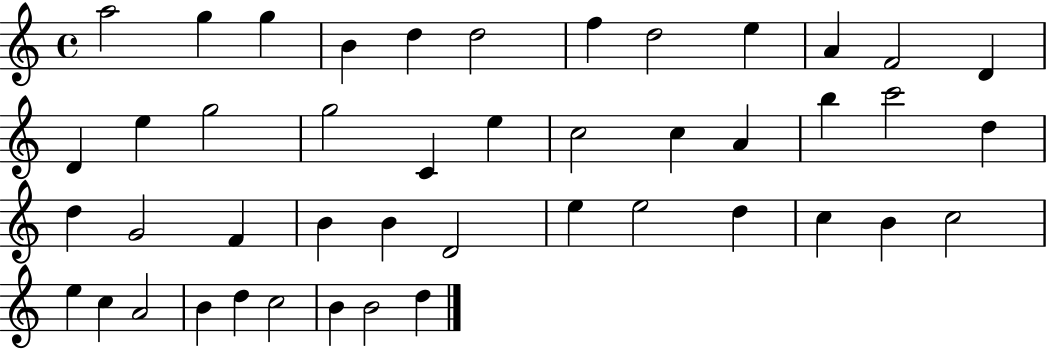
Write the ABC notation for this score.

X:1
T:
M:C
L:1/8
K:C
a4 g2 g2 | B2 d2 d4 | f2 d4 e2 | A2 F4 D2 |
D2 e2 g4 | g4 C2 e2 | c4 c2 A2 | b2 c'4 d2 |
d2 G4 F2 | B2 B2 D4 | e2 e4 d2 | c2 B2 c4 |
e2 c2 A4 | B2 d2 c4 | B2 B4 d2 |]